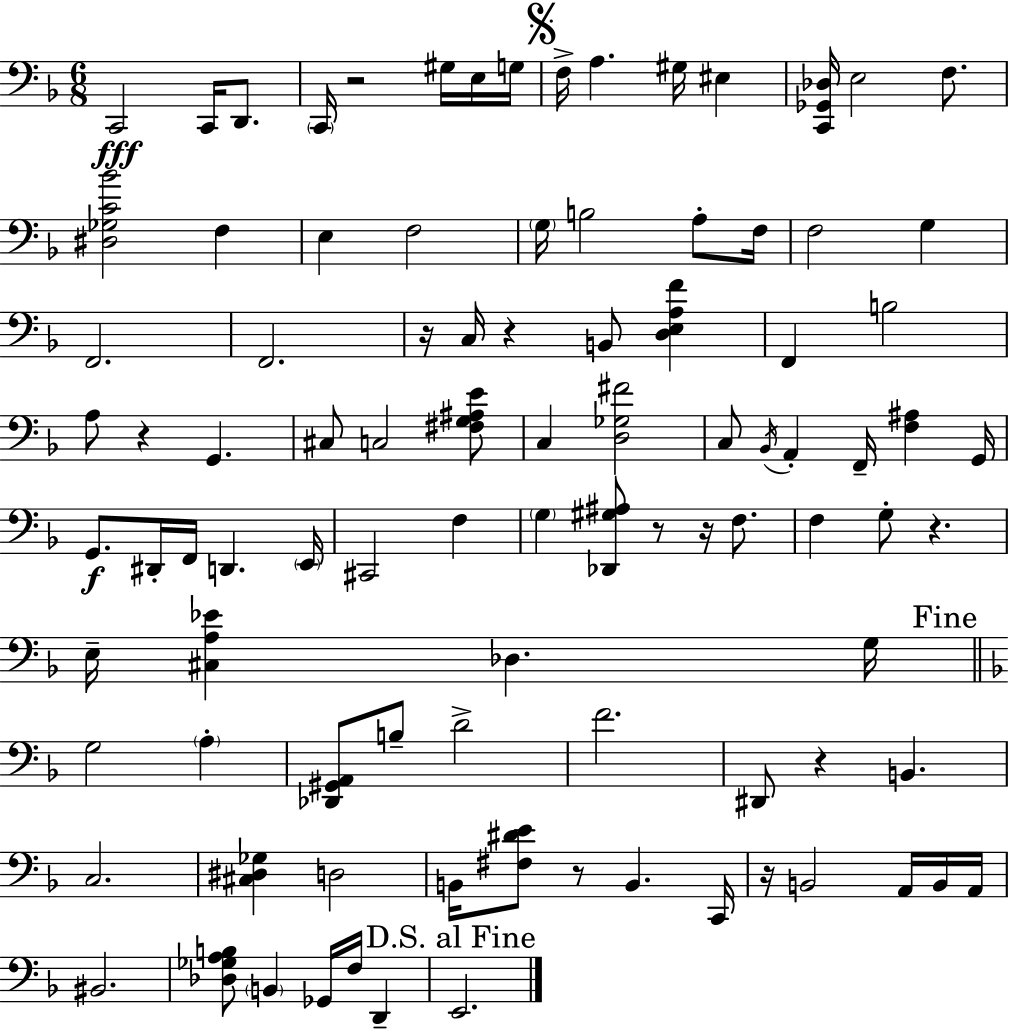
X:1
T:
M:6/8
L:1/8
K:F clef=bass
!fff!C,,4 C,,/2 D,,3/2 | C,,/2 z4 ^G,/2 E,/2 =G,/2 !segno!| !accent!F,/2 A,3 ^G,/2 ^E,2 | [C,,_G,,_D,]/2 E,4 F,3/2 |
[^D,_G,CB]4 F,2 | E,2 F,4 | G,/2 =B,4 .A, F,/2 | F,4 G,2 |
F,,6 | F,,6 | z/2 C,/2 z2 =B,, [D,E,A,F]2 | F,,2 =B,4 |
A, z2 G,,3 | ^C, =C,4 [^F,G,^A,E] | C,2 [D,_G,^F]4 | C, {/B,,/2} .A,,2 !tenuto!F,,/2 [F,^A,]2 G,,/2 |
!f!G,,3/2 .^D,,/2 F,,/2 =D,,3 E,,/2 | ^C,,4 F,2 | G,2 [_D,,^G,^A,] z z/2 F,3/2 | F,2 .G, z3 |
!tenuto!E,/2 [^C,A,_E]2 _D,3 G,/2 "^Fine"||
K:Dm clef=bass
G,4 .A,2 | [_D,,^G,,A,,] !tenuto!=B, !accent!=D4 | F6 | ^D,, z2 =B,,3 |
C,6 | [^C,^D,_G,]2 =D,4 | =B,,/2 [^F,^DE] z =B,,3 C,,/2 | z/2 =B,,4 A,,/2 =B,,/2 A,,/2 |
^B,,6 | [_D,_G,A,=B,] =B,,2 _G,,/2 F,/2 !tenuto!=D,,2 | E,,6 "^D.S. al Fine"|]